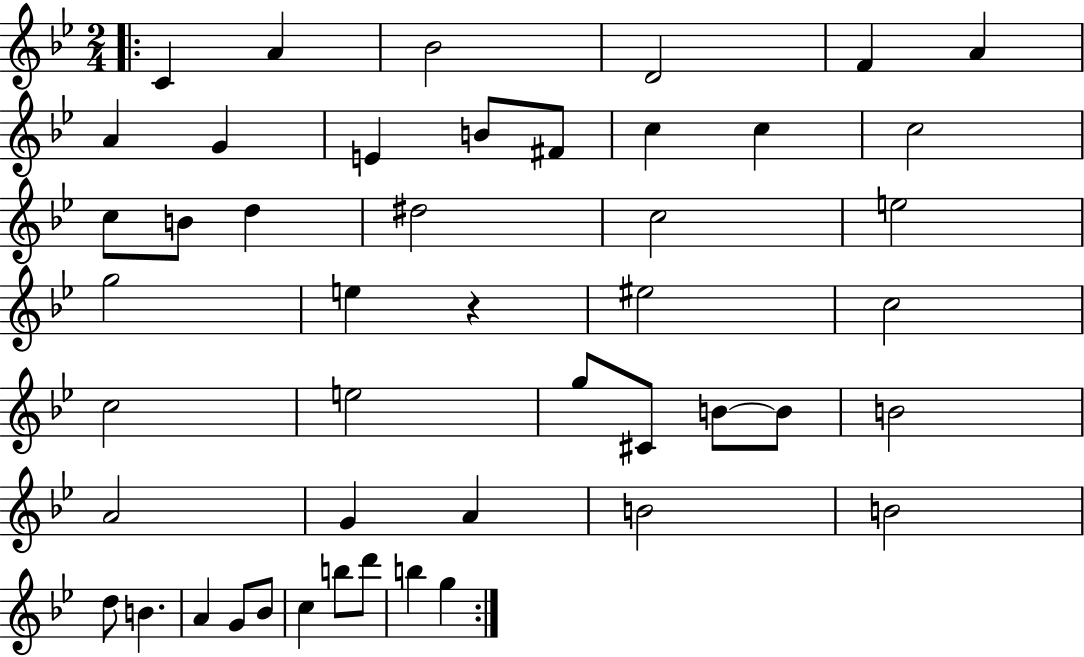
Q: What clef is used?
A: treble